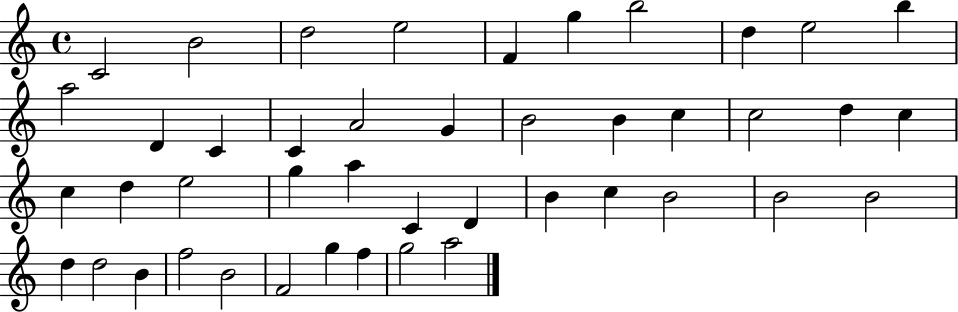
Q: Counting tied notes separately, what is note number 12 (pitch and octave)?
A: D4